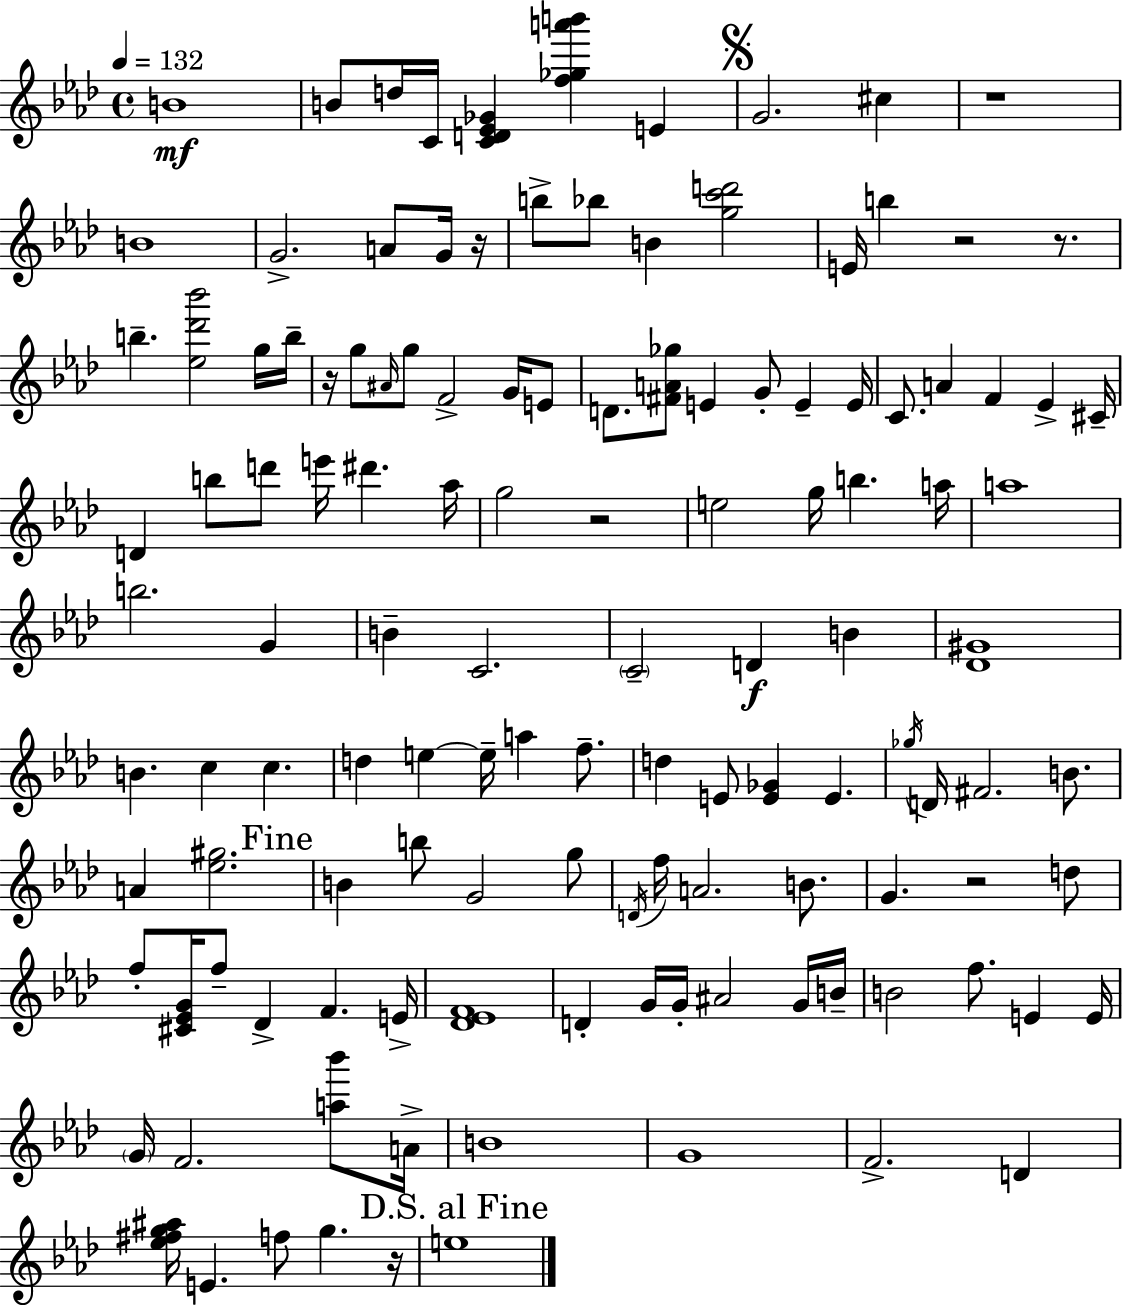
{
  \clef treble
  \time 4/4
  \defaultTimeSignature
  \key aes \major
  \tempo 4 = 132
  b'1\mf | b'8 d''16 c'16 <c' d' ees' ges'>4 <f'' ges'' a''' b'''>4 e'4 | \mark \markup { \musicglyph "scripts.segno" } g'2. cis''4 | r1 | \break b'1 | g'2.-> a'8 g'16 r16 | b''8-> bes''8 b'4 <g'' c''' d'''>2 | e'16 b''4 r2 r8. | \break b''4.-- <ees'' des''' bes'''>2 g''16 b''16-- | r16 g''8 \grace { ais'16 } g''8 f'2-> g'16 e'8 | d'8. <fis' a' ges''>8 e'4 g'8-. e'4-- e'16 | c'8. a'4 f'4 ees'4-> cis'16-- | \break d'4 b''8 d'''8 e'''16 dis'''4. aes''16 | g''2 r2 | e''2 g''16 b''4. a''16 | a''1 | \break b''2. g'4 | b'4-- c'2. | \parenthesize c'2-- d'4\f b'4 | <des' gis'>1 | \break b'4. c''4 c''4. | d''4 e''4~ e''16-- a''4 f''8.-- | d''4 e'8 <e' ges'>4 e'4. | \acciaccatura { ges''16 } d'16 fis'2. b'8. | \break a'4 <ees'' gis''>2. | \once \override Score.RehearsalMark.break-visibility = #begin-of-line-invisible \once \override Score.RehearsalMark.self-alignment-X = #RIGHT \mark "Fine" b'4 b''8 g'2 g''8 | \acciaccatura { d'16 } f''16 a'2. b'8. | g'4. r2 d''8 | \break f''8-. <cis' ees' g'>16 f''8-- des'4-> f'4. e'16-> | <des' ees' f'>1 | d'4-. g'16 g'16-. ais'2 g'16 b'16-- | b'2 f''8. e'4 e'16 | \break \parenthesize g'16 f'2. <a'' bes'''>8 a'16-> | b'1 | g'1 | f'2.-> d'4 | \break <ees'' fis'' g'' ais''>16 e'4. f''8 g''4. r16 | e''1 | \once \override Score.RehearsalMark.break-visibility = #begin-of-line-invisible \once \override Score.RehearsalMark.self-alignment-X = #RIGHT \mark "D.S. al Fine" \bar "|."
}